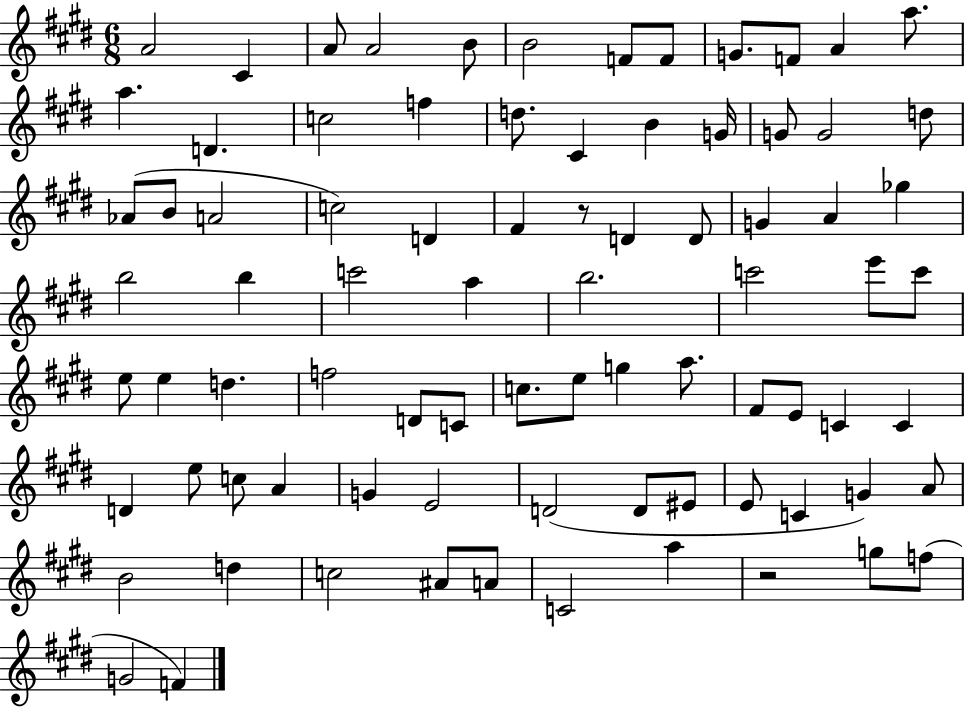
A4/h C#4/q A4/e A4/h B4/e B4/h F4/e F4/e G4/e. F4/e A4/q A5/e. A5/q. D4/q. C5/h F5/q D5/e. C#4/q B4/q G4/s G4/e G4/h D5/e Ab4/e B4/e A4/h C5/h D4/q F#4/q R/e D4/q D4/e G4/q A4/q Gb5/q B5/h B5/q C6/h A5/q B5/h. C6/h E6/e C6/e E5/e E5/q D5/q. F5/h D4/e C4/e C5/e. E5/e G5/q A5/e. F#4/e E4/e C4/q C4/q D4/q E5/e C5/e A4/q G4/q E4/h D4/h D4/e E#4/e E4/e C4/q G4/q A4/e B4/h D5/q C5/h A#4/e A4/e C4/h A5/q R/h G5/e F5/e G4/h F4/q